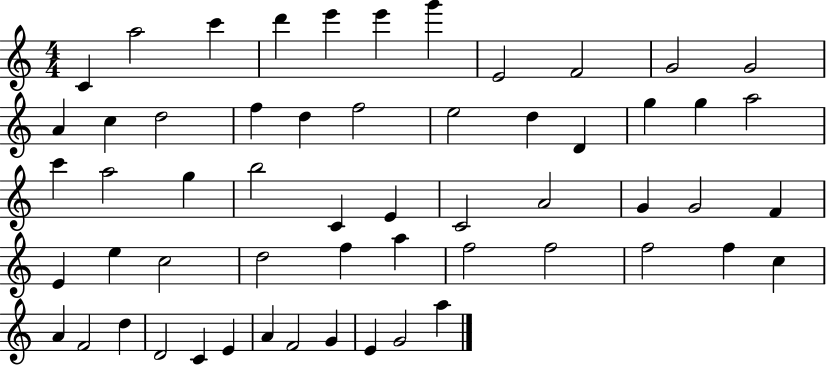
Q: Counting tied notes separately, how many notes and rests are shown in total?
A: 57